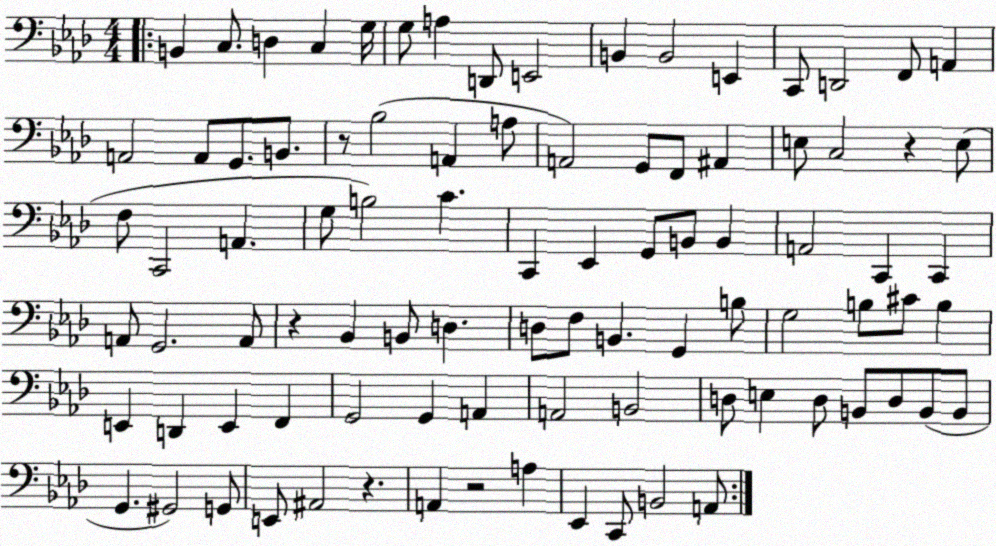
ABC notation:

X:1
T:
M:4/4
L:1/8
K:Ab clef=bass
|: =B,,2 C,3/2 =D,2 C,2 G,/2 | G, =A,2 =D,, =E,,4 | =B,,2 =B,,4 =E,,2 | C,, =D,,4 F,, =A,,2 |
=A,,4 =A,, G,,3/2 =B,,3/2 | z (B,4 =A,,2 =A, | =A,,4) G,, F,, ^A,,2 | =E, C,4 z2 (=E, |
F, C,,4 =A,,3 | G, =B,4) C3 | C,,2 E,,2 G,, =B,, =B,,2 | =A,,4 C,,2 C,,2 |
=A,, G,,6 =A,, | z2 B,,2 =B,, =D,3 | =D, F, =B,,3 G,,2 =B, | G,4 =B, ^C =B,2 |
=E,,2 =D,,2 =E,,2 F,,2 | G,,4 G,,2 =A,,2 | =A,,4 =B,,4 | =D, =E,2 =D, =B,, =D, (=B,, =B,, |
G,,3 ^G,,4) =G,, | =E,, ^A,,4 z3 | =A,,2 z4 =A,2 | E,,2 C,, =B,,4 =A,, :|